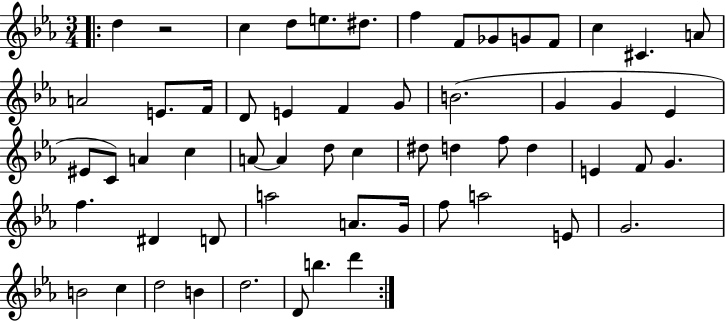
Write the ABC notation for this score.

X:1
T:
M:3/4
L:1/8
K:Eb
|: d2 z4 | c2 d =e3/2 ^d3/2 | f2 F _G =G F | c2 ^C3 =A |
=A4 =E3/2 F/2 | D =E2 F2 G | (=B6 | G2 G2 E2 |
^E C) =A2 c2 | =A- =A2 d c2 | ^d =d2 f =d2 | =E2 F G3 |
f3 ^D2 =D | =a4 =A3/2 G/2 | f =a4 =E | G6 |
=B4 c2 | d4 =B2 | d6 | D =b3 d'2 :|